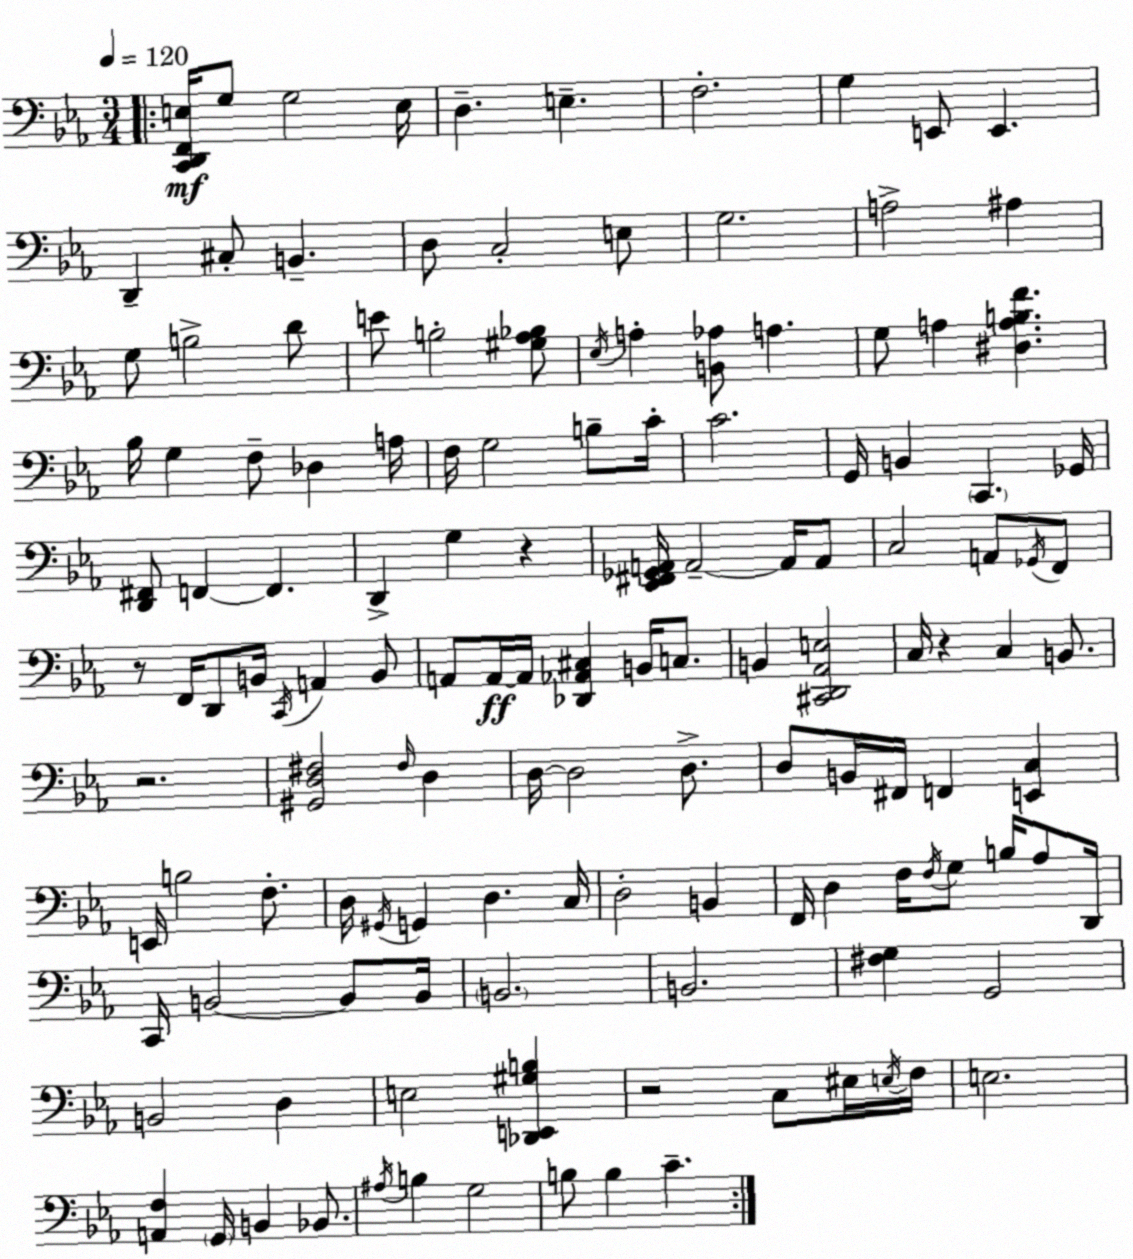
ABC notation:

X:1
T:
M:3/4
L:1/8
Q:1/4=120
K:Eb clef=bass
|: !mf![C,,D,,F,,=E,]/2 G, G,4 =E,/2 | !tenuto!D,3 !tenuto!=E,3 | .F,6 | G,2 =E,, =E,,3 |
!tenuto!D,,2 .^C, !tenuto!=B,,3 | D, .C,4 =E, | G,6 | !accent!=A,4 ^A,2 |
G, !accent!=B,4 D | =E .=B,4 [^G,A,_B,] | {/E,/2} .=A,2 [=B,,_A,] =A,3 | G, =A,2 [^D,=A,=B,F]3 |
B,/2 G,2 !tenuto!F, _D,2 =A,/2 | F,/2 G,4 !tenuto!=B, .C/2 | C6 | G,,/2 =B,,2 C,,3 _G,,/2 |
[D,,^F,,] =F,,2- =F,,3 | !accent!D,,2 G,2 z2 | [E,,^F,,_G,,=A,,]/2 !tenuto!=A,,4- =A,,/2 =A,, | C,4 =A,, {/_G,,/2} F,, |
z F,,/2 D,, =B,,/2 {/C,,/2} =A,,2 =B,, | =A,, !ff!=A,,/2- =A,,/2 [_D,,_A,,^C,]2 =B,,/2 =C,3/2 | =B,,2 [^C,,D,,A,,=E,]4 | C,/2 z2 C,2 =B,,3/2 |
z6 | [^G,,D,^F,]4 {^F,/2} D,2 | D,/2- D,4 !accent!D,3/2 | D, =B,,/2 ^F,,/2 =F,,2 [=E,,C,]2 |
=E,,/2 =B,4 .F,3/2 | D,/2 {/^G,,/2} =G,,2 D,3 C,/2 | .D,4 =B,,2 | F,,/2 D,2 F,/2 {/F,/2} G, =B,/2 A, D,,/2 |
C,,/2 =B,,4- =B,, =B,,/2 | =B,,6 | =B,,6 | [^F,G,]2 G,,4 |
=B,,4 D,2 | =E,4 [_D,,=E,,^G,=B,]2 | z4 C, ^E,/2 {/=E,/2} F,/2 | =E,6 |
[=A,,F,]2 G,,/2 =B,,2 _B,,3/2 | {/^A,/2} =B,2 G,4 | =B, =B,2 !tenuto!C3 :|